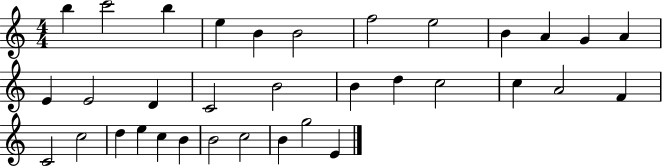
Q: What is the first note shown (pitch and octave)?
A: B5